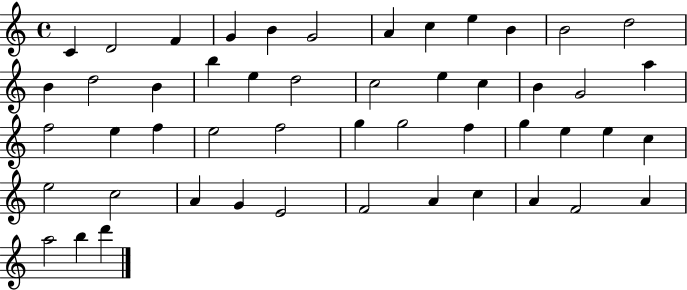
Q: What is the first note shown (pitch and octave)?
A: C4